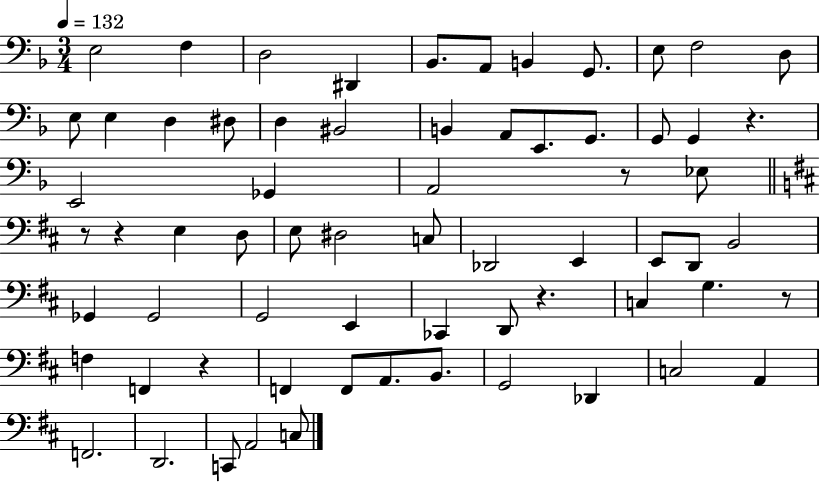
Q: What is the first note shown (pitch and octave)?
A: E3